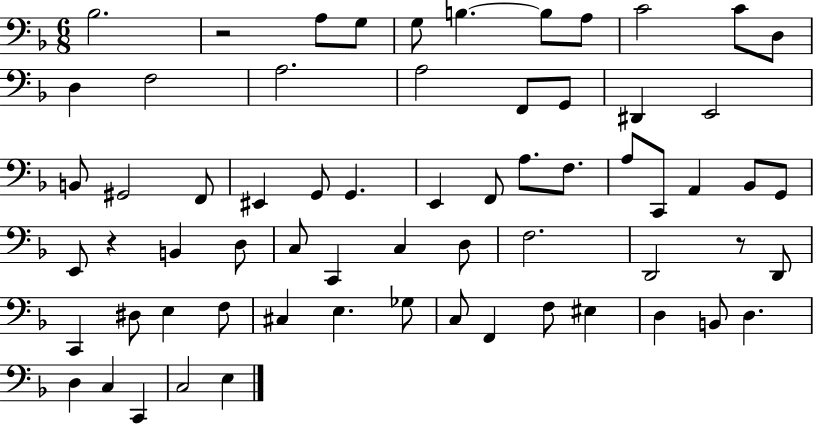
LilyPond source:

{
  \clef bass
  \numericTimeSignature
  \time 6/8
  \key f \major
  bes2. | r2 a8 g8 | g8 b4.~ b8 a8 | c'2 c'8 d8 | \break d4 f2 | a2. | a2 f,8 g,8 | dis,4 e,2 | \break b,8 gis,2 f,8 | eis,4 g,8 g,4. | e,4 f,8 a8. f8. | a8 c,8 a,4 bes,8 g,8 | \break e,8 r4 b,4 d8 | c8 c,4 c4 d8 | f2. | d,2 r8 d,8 | \break c,4 dis8 e4 f8 | cis4 e4. ges8 | c8 f,4 f8 eis4 | d4 b,8 d4. | \break d4 c4 c,4 | c2 e4 | \bar "|."
}